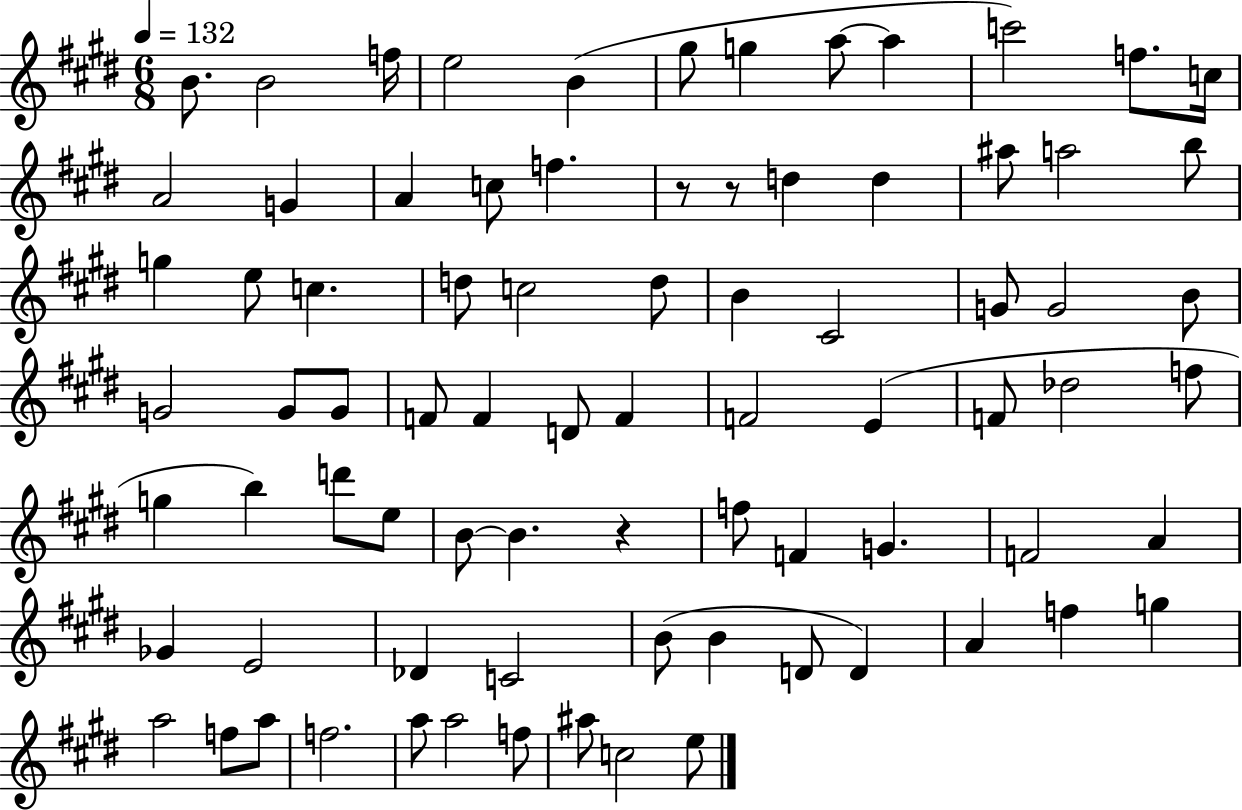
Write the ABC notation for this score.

X:1
T:
M:6/8
L:1/8
Q:1/4=132
K:E
B3/2 B4 =f/2 | e4 (B2 | g =g2 a- a2 | =c'4) =f3/2 =c/2 |
A4 =G2 | A2 =c =f3 | z z =d2 =d2 | ^a =a4 b |
=g2 e =c3 | =d =c4 =d | B2 C4 | =G =G4 B |
=G4 =G =G | =F =F2 =D =F2 | =F4 (E2 | =F _d4 =f |
=g2 b2) =d' e | B- B3 z2 | =f =F2 =G3 | =F4 A2 |
_G2 E4 | _D2 =C4 | (B B2 =D =D2) | A2 =f2 =g2 |
a4 =f a | =f6 | a a4 =f | ^a =c4 e |]